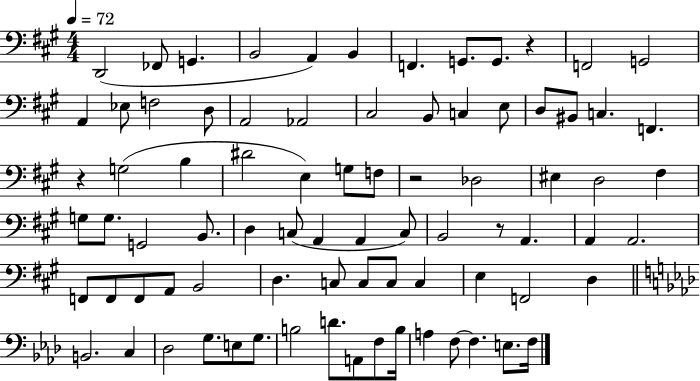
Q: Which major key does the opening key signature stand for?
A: A major